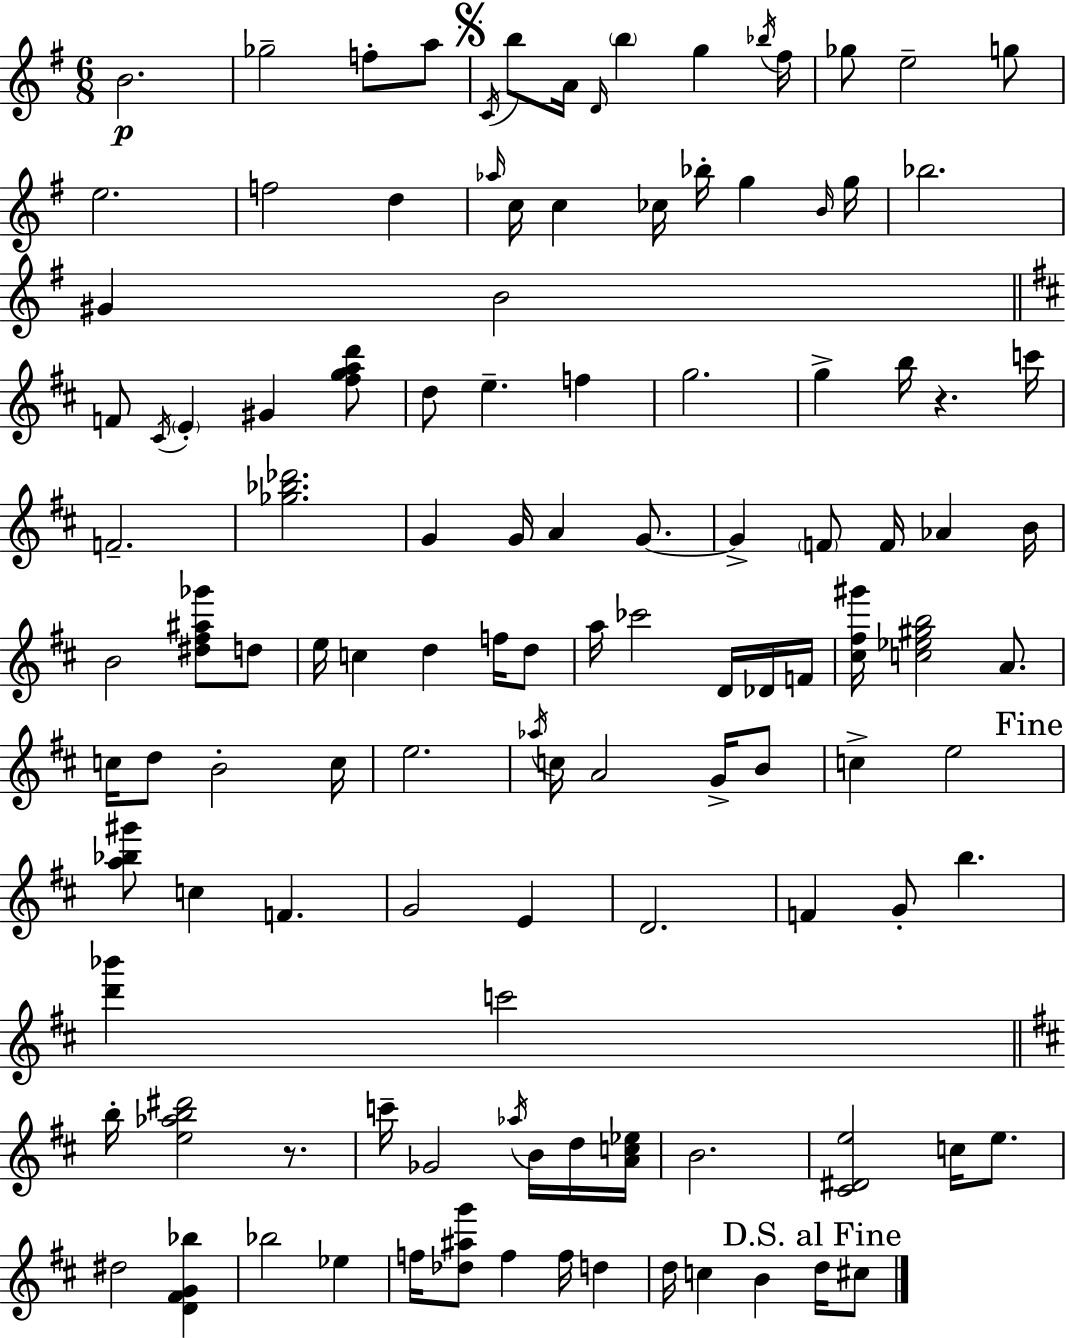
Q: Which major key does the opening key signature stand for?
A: G major